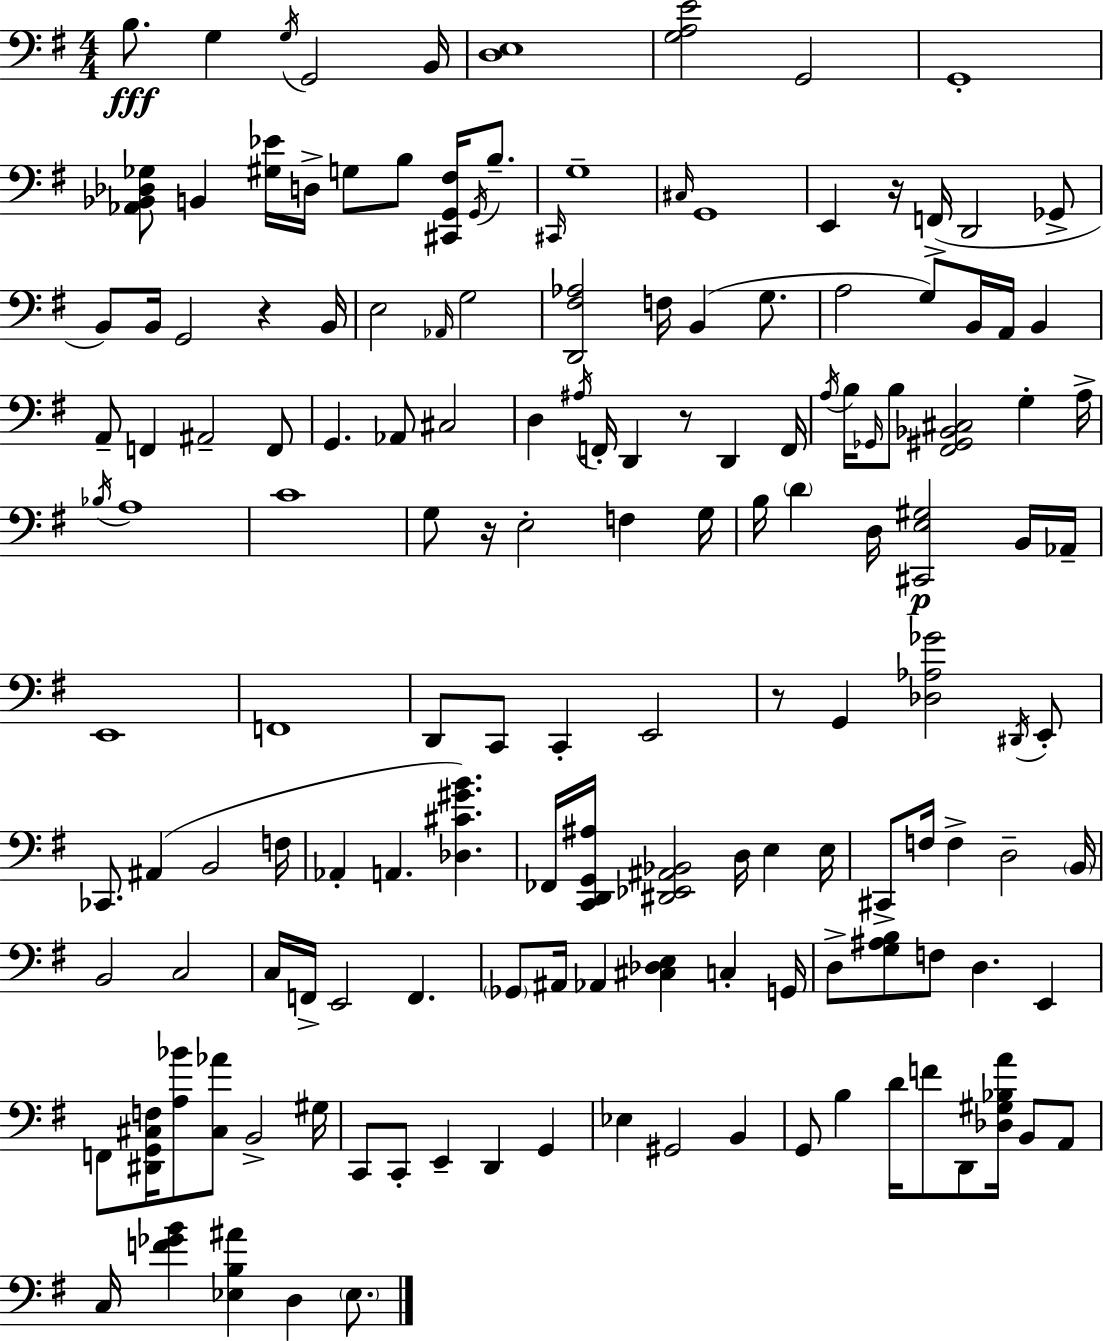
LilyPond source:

{
  \clef bass
  \numericTimeSignature
  \time 4/4
  \key e \minor
  b8.\fff g4 \acciaccatura { g16 } g,2 b,16 | <d e>1 | <g a e'>2 g,2 | g,1-. | \break <aes, bes, des ges>8 b,4 <gis ees'>16 d16-> g8 b8 <cis, g, fis>16 \acciaccatura { g,16 } b8.-- | \grace { cis,16 } g1-- | \grace { cis16 } g,1 | e,4 r16 f,16->( d,2 ges,8-> | \break b,8) b,16 g,2 r4 b,16 | e2 \grace { aes,16 } g2 | <d, fis aes>2 f16 b,4( g8. | a2 g8) b,16 a,16 b,4 | \break a,8-- f,4 ais,2-- f,8 | g,4. aes,8 cis2 | d4 \acciaccatura { ais16 } f,16-. d,4 r8 d,4 f,16 | \acciaccatura { a16 } b16 \grace { ges,16 } b8 <fis, gis, bes, cis>2 g4-. a16-> | \break \acciaccatura { bes16 } a1 | c'1 | g8 r16 e2-. f4 g16 | b16 \parenthesize d'4 d16 <cis, e gis>2\p b,16 aes,16-- | \break e,1 | f,1 | d,8 c,8 c,4-. e,2 | r8 g,4 <des aes ges'>2 \acciaccatura { dis,16 } e,8-. | \break ces,8. ais,4( b,2 f16 | aes,4-. a,4. <des cis' gis' b'>4.) | fes,16 <c, d, g, ais>16 <dis, ees, ais, bes,>2 d16 e4 e16 | cis,8-> f16 f4-> d2-- \parenthesize b,16 | \break b,2 c2 | c16 f,16-> e,2 f,4. | \parenthesize ges,8 ais,16 aes,4 <cis des e>4 c4-. g,16 | d8-> <g ais b>8 f8 d4. e,4 | \break f,8 <dis, g, cis f>16 <a bes'>8 <cis aes'>8 b,2-> gis16 | c,8 c,8-. e,4-- d,4 g,4 | ees4 gis,2 b,4 | g,8 b4 d'16 f'8 d,8 <des gis bes a'>16 b,8 a,8 | \break c16 <f' ges' b'>4 <ees b ais'>4 d4 \parenthesize ees8. | \bar "|."
}